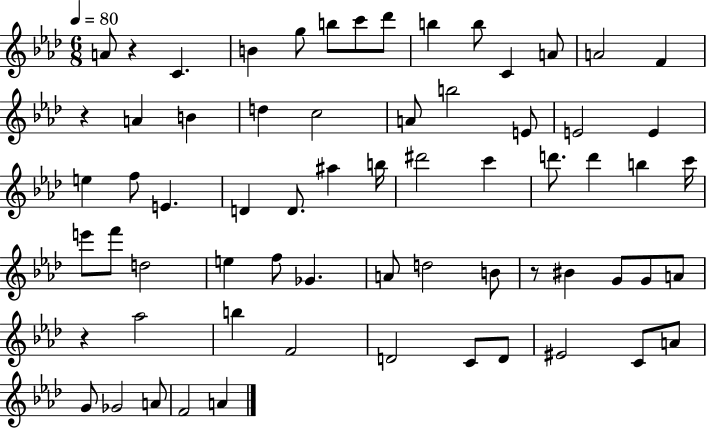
{
  \clef treble
  \numericTimeSignature
  \time 6/8
  \key aes \major
  \tempo 4 = 80
  a'8 r4 c'4. | b'4 g''8 b''8 c'''8 des'''8 | b''4 b''8 c'4 a'8 | a'2 f'4 | \break r4 a'4 b'4 | d''4 c''2 | a'8 b''2 e'8 | e'2 e'4 | \break e''4 f''8 e'4. | d'4 d'8. ais''4 b''16 | dis'''2 c'''4 | d'''8. d'''4 b''4 c'''16 | \break e'''8 f'''8 d''2 | e''4 f''8 ges'4. | a'8 d''2 b'8 | r8 bis'4 g'8 g'8 a'8 | \break r4 aes''2 | b''4 f'2 | d'2 c'8 d'8 | eis'2 c'8 a'8 | \break g'8 ges'2 a'8 | f'2 a'4 | \bar "|."
}